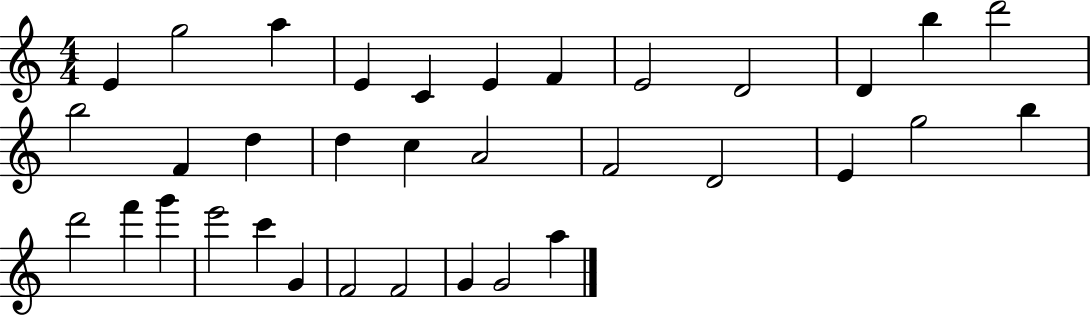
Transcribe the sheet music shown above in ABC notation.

X:1
T:
M:4/4
L:1/8
K:C
E2 g4 a2 | E2 C2 E2 F2 | E4 D4 | D2 b2 d'4 |
b4 F2 d2 | d2 c2 A4 | F4 D4 | E2 g4 b2 |
d'4 f'2 g'2 | e'4 c'2 G2 | F4 F4 | G2 G4 a2 |]